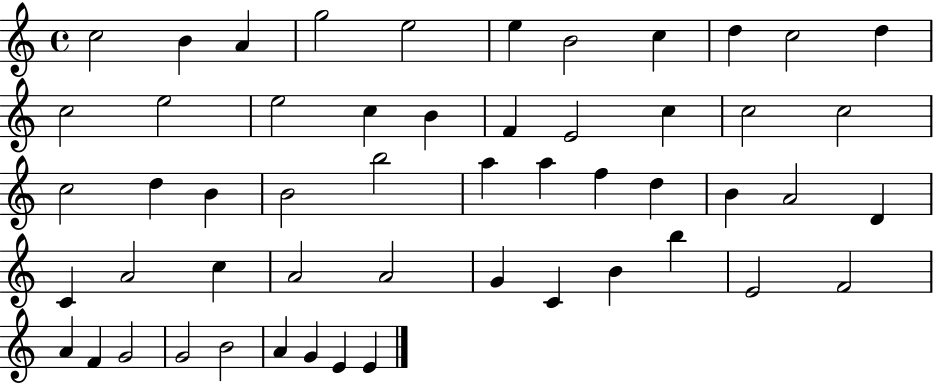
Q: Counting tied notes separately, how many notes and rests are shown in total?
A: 53